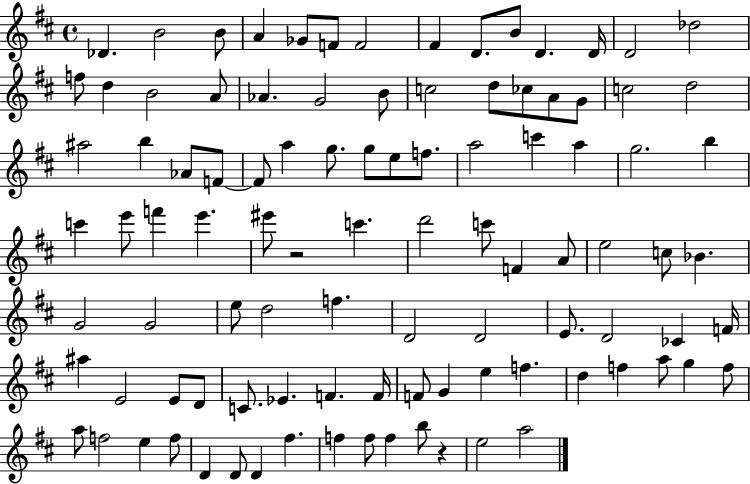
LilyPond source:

{
  \clef treble
  \time 4/4
  \defaultTimeSignature
  \key d \major
  des'4. b'2 b'8 | a'4 ges'8 f'8 f'2 | fis'4 d'8. b'8 d'4. d'16 | d'2 des''2 | \break f''8 d''4 b'2 a'8 | aes'4. g'2 b'8 | c''2 d''8 ces''8 a'8 g'8 | c''2 d''2 | \break ais''2 b''4 aes'8 f'8~ | f'8 a''4 g''8. g''8 e''8 f''8. | a''2 c'''4 a''4 | g''2. b''4 | \break c'''4 e'''8 f'''4 e'''4. | eis'''8 r2 c'''4. | d'''2 c'''8 f'4 a'8 | e''2 c''8 bes'4. | \break g'2 g'2 | e''8 d''2 f''4. | d'2 d'2 | e'8. d'2 ces'4 f'16 | \break ais''4 e'2 e'8 d'8 | c'8. ees'4. f'4. f'16 | f'8 g'4 e''4 f''4. | d''4 f''4 a''8 g''4 f''8 | \break a''8 f''2 e''4 f''8 | d'4 d'8 d'4 fis''4. | f''4 f''8 f''4 b''8 r4 | e''2 a''2 | \break \bar "|."
}